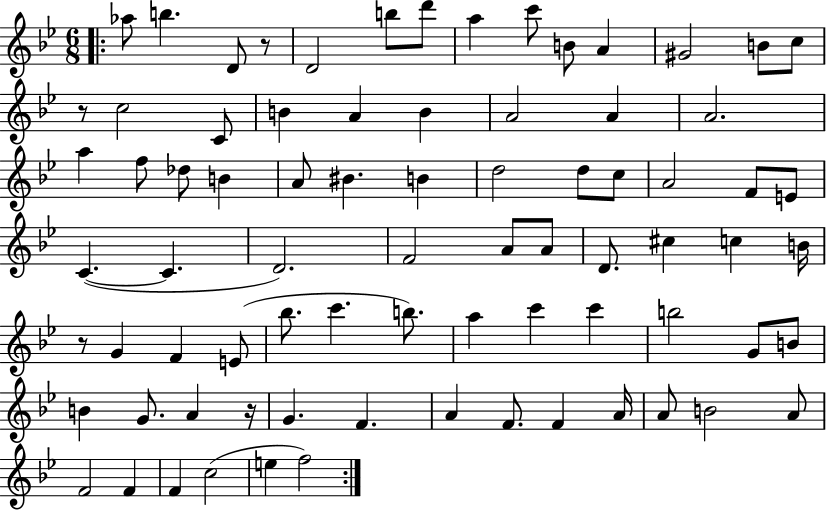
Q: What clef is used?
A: treble